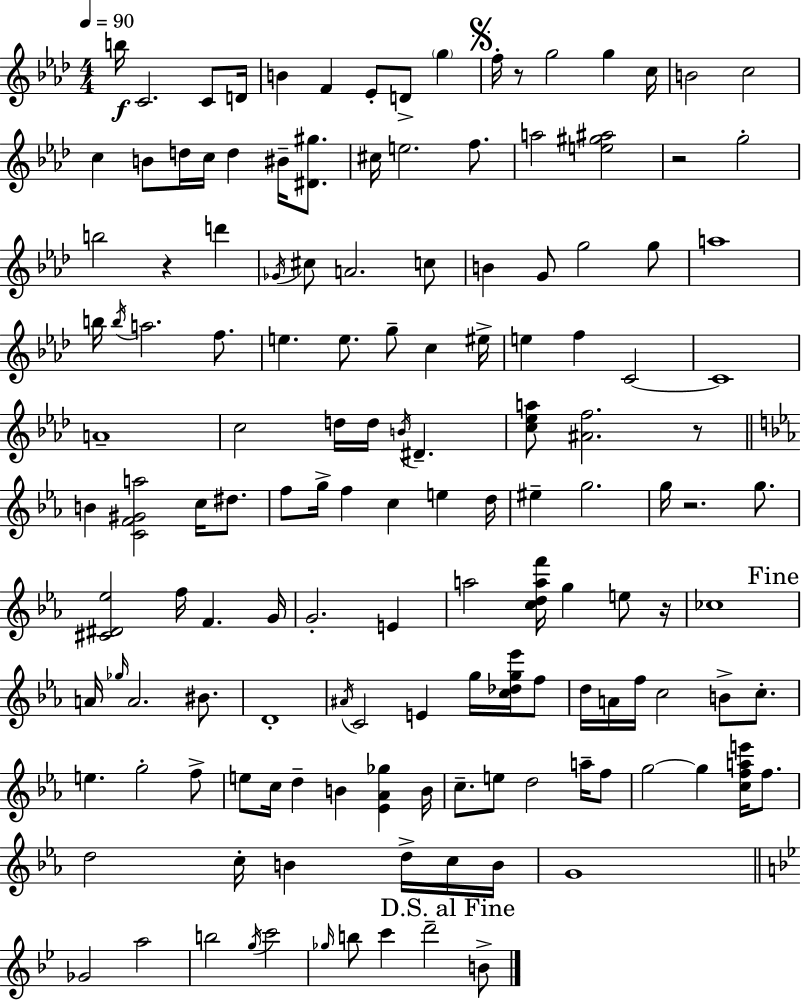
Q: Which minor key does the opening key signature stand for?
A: F minor